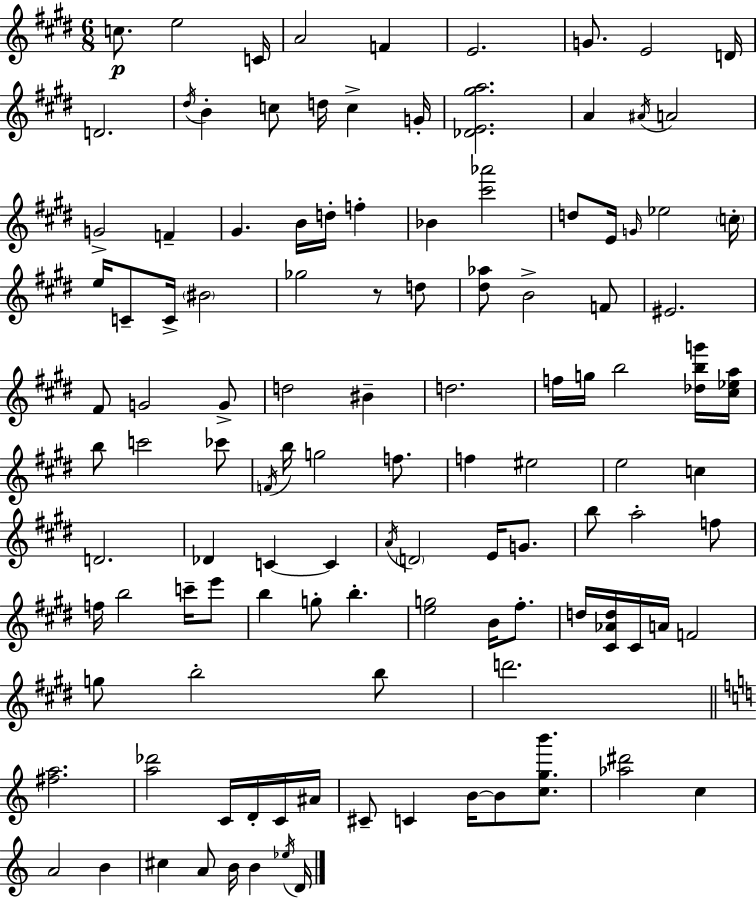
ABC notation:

X:1
T:
M:6/8
L:1/8
K:E
!p!=c3/2 e4 =C/2 | A4 =F2 | E6 | =G3/2 E4 =D/2 |
=D6 | {/d/2} .B2 =c =d/2 !accent!=c2 .=G/2 | [_DEga]6 | A2 {/^A/2} =A4 |
!accent!=G4 !tenuto!=F2 | G3 B/2 .=d/2 .=f2 | _B2 [c'_a']4 | =d E/2 {=G/2} _e4 .=c/2 |
e/2 !tenuto!=C !accent!=C/2 ^B4 | _g4 z =d | [d_a] !accent!B4 =F | ^E6 |
F =G4 !accent!=G | =d4 !tenuto!^B2 | =d6 | =f/2 =g/2 b4 [_db=g']/2 [c_ea]/2 |
b =c'4 _c' | {/=F/2} b/2 =g4 =f3/2 | =f2 ^e4 | e4 =c2 |
=D6 | _D2 =C2- =C2 | {/A/2} =D4 E/2 =G3/2 | b .a4 =f |
=f/2 b4 !tenuto!=c'/2 e' | b2 .=g .b3 | [e=g]4 B/2 .f3/2 | =d/2 [C_A=d]/2 C/2 =A/2 =F4 |
=g .b4 b | =d'6 ||
K:C
[^fa]6 | [a_d']4 C/2 .=D/2 C/2 ^A/2 | !tenuto!^C =C2 B/2- B [=cgb']3/2 | [_a^d']4 c2 |
A4 B2 | ^c2 A B/2 B2 {/_e/2} D/2 |]